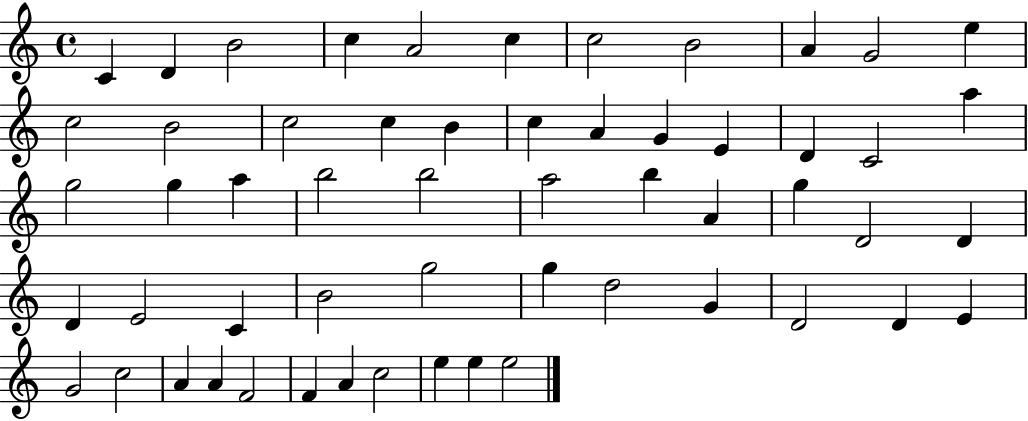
{
  \clef treble
  \time 4/4
  \defaultTimeSignature
  \key c \major
  c'4 d'4 b'2 | c''4 a'2 c''4 | c''2 b'2 | a'4 g'2 e''4 | \break c''2 b'2 | c''2 c''4 b'4 | c''4 a'4 g'4 e'4 | d'4 c'2 a''4 | \break g''2 g''4 a''4 | b''2 b''2 | a''2 b''4 a'4 | g''4 d'2 d'4 | \break d'4 e'2 c'4 | b'2 g''2 | g''4 d''2 g'4 | d'2 d'4 e'4 | \break g'2 c''2 | a'4 a'4 f'2 | f'4 a'4 c''2 | e''4 e''4 e''2 | \break \bar "|."
}